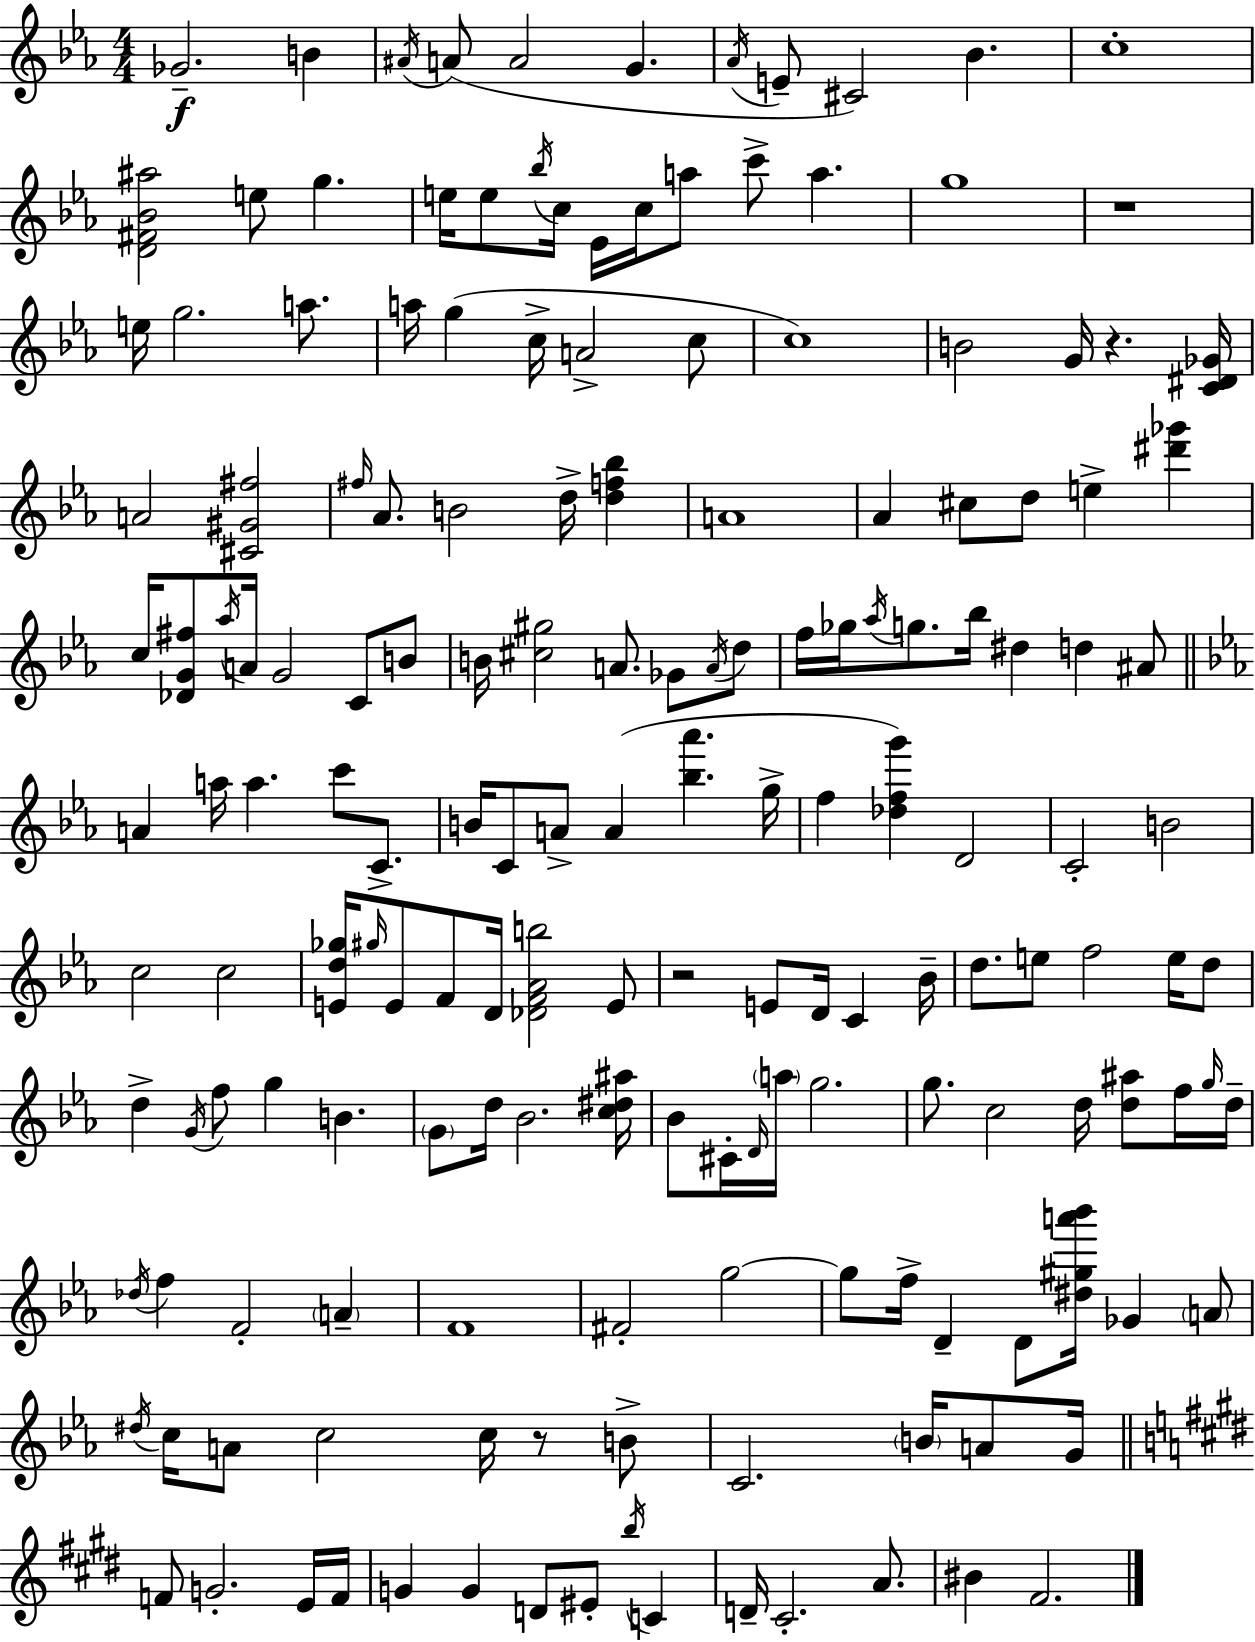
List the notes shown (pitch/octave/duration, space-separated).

Gb4/h. B4/q {A#4/s} A4/e A4/h G4/q. {Ab4/s} E4/e C#4/h Bb4/q. C5/w [D4,F#4,Bb4,A#5]/h E5/e G5/q. E5/s E5/e {Bb5/s} C5/s Eb4/s C5/s A5/e C6/e A5/q. G5/w R/w E5/s G5/h. A5/e. A5/s G5/q C5/s A4/h C5/e C5/w B4/h G4/s R/q. [C4,D#4,Gb4]/s A4/h [C#4,G#4,F#5]/h {F#5/s} Ab4/e. B4/h D5/s [D5,F5,Bb5]/q A4/w Ab4/q C#5/e D5/e E5/q [D#6,Gb6]/q C5/s [Db4,G4,F#5]/e {Ab5/s} A4/s G4/h C4/e B4/e B4/s [C#5,G#5]/h A4/e. Gb4/e {A4/s} D5/e F5/s Gb5/s {Ab5/s} G5/e. Bb5/s D#5/q D5/q A#4/e A4/q A5/s A5/q. C6/e C4/e. B4/s C4/e A4/e A4/q [Bb5,Ab6]/q. G5/s F5/q [Db5,F5,G6]/q D4/h C4/h B4/h C5/h C5/h [E4,D5,Gb5]/s {G#5/s} E4/e F4/e D4/s [Db4,F4,Ab4,B5]/h E4/e R/h E4/e D4/s C4/q Bb4/s D5/e. E5/e F5/h E5/s D5/e D5/q {G4/s} F5/e G5/q B4/q. G4/e D5/s Bb4/h. [C5,D#5,A#5]/s Bb4/e C#4/s {D4/s} A5/s G5/h. G5/e. C5/h D5/s [D5,A#5]/e F5/s {G5/s} D5/s {Db5/s} F5/q F4/h A4/q F4/w F#4/h G5/h G5/e F5/s D4/q D4/e [D#5,G#5,A6,Bb6]/s Gb4/q A4/e {D#5/s} C5/s A4/e C5/h C5/s R/e B4/e C4/h. B4/s A4/e G4/s F4/e G4/h. E4/s F4/s G4/q G4/q D4/e E#4/e {B5/s} C4/q D4/s C#4/h. A4/e. B#4/q F#4/h.